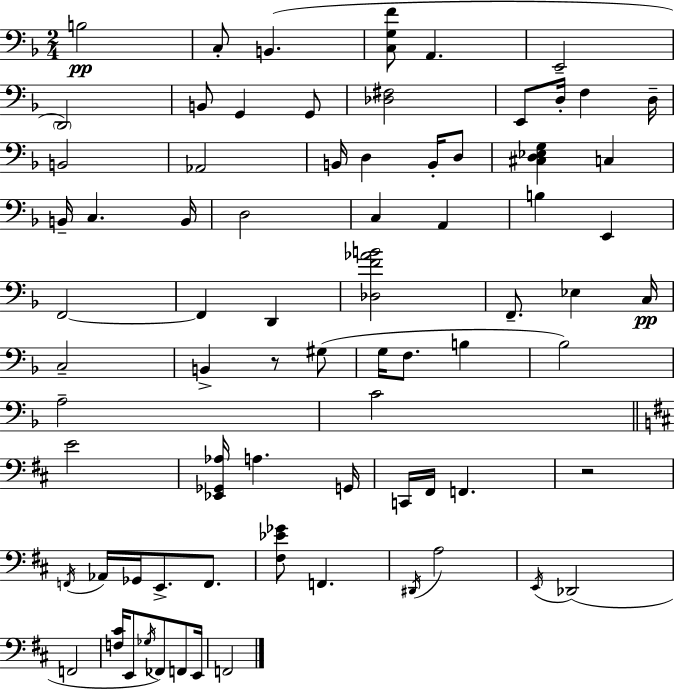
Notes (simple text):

B3/h C3/e B2/q. [C3,G3,F4]/e A2/q. E2/h D2/h B2/e G2/q G2/e [Db3,F#3]/h E2/e D3/s F3/q D3/s B2/h Ab2/h B2/s D3/q B2/s D3/e [C#3,D3,Eb3,G3]/q C3/q B2/s C3/q. B2/s D3/h C3/q A2/q B3/q E2/q F2/h F2/q D2/q [Db3,F4,Ab4,B4]/h F2/e. Eb3/q C3/s C3/h B2/q R/e G#3/e G3/s F3/e. B3/q Bb3/h A3/h C4/h E4/h [Eb2,Gb2,Ab3]/s A3/q. G2/s C2/s F#2/s F2/q. R/h {F2/s} Ab2/s Gb2/s E2/e. F2/e. [F#3,Eb4,Gb4]/e F2/q. {D#2/s} A3/h {E2/s} Db2/h F2/h [F3,C#4]/s E2/e {Gb3/s} Fb2/e F2/e E2/s F2/h